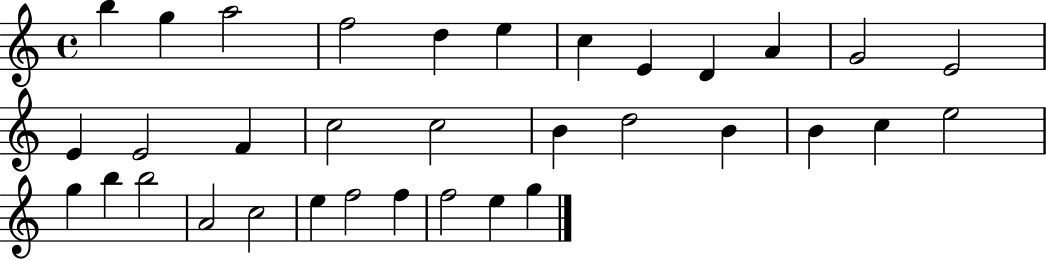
{
  \clef treble
  \time 4/4
  \defaultTimeSignature
  \key c \major
  b''4 g''4 a''2 | f''2 d''4 e''4 | c''4 e'4 d'4 a'4 | g'2 e'2 | \break e'4 e'2 f'4 | c''2 c''2 | b'4 d''2 b'4 | b'4 c''4 e''2 | \break g''4 b''4 b''2 | a'2 c''2 | e''4 f''2 f''4 | f''2 e''4 g''4 | \break \bar "|."
}